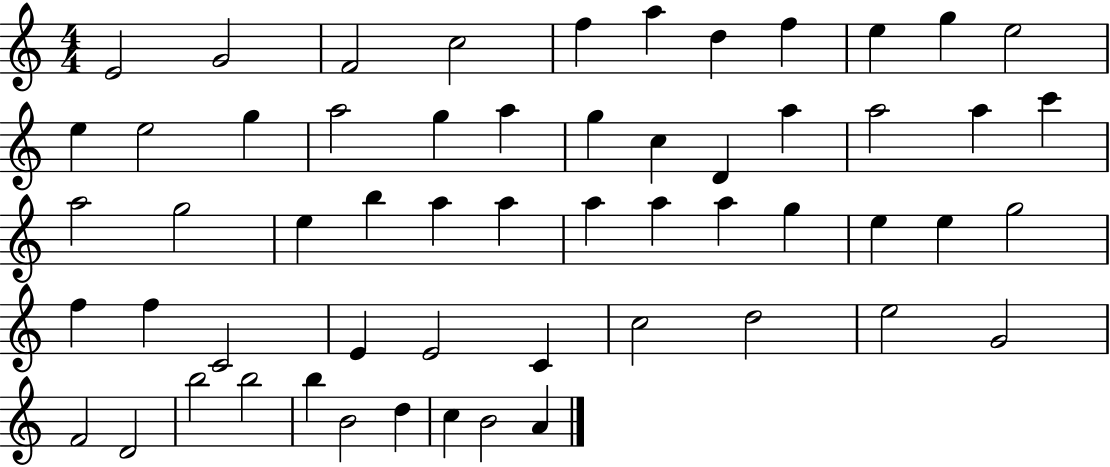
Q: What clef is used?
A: treble